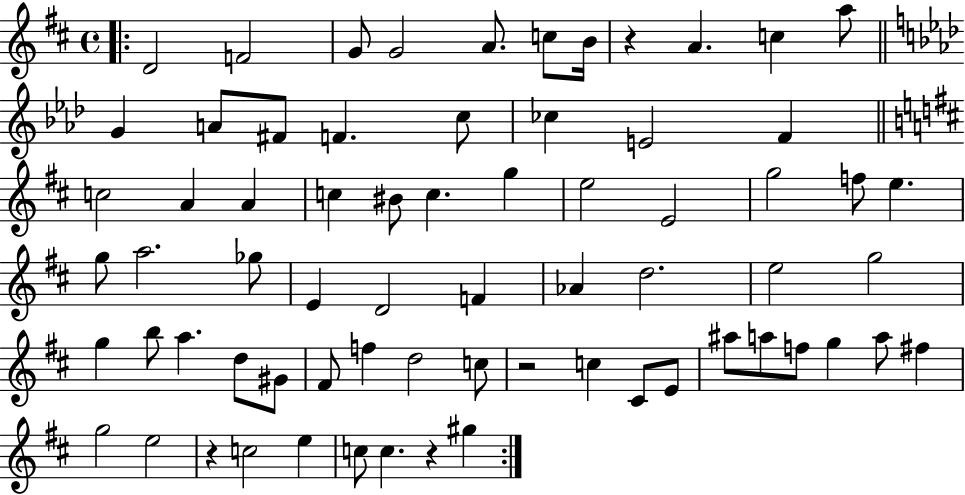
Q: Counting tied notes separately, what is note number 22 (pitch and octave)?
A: C5